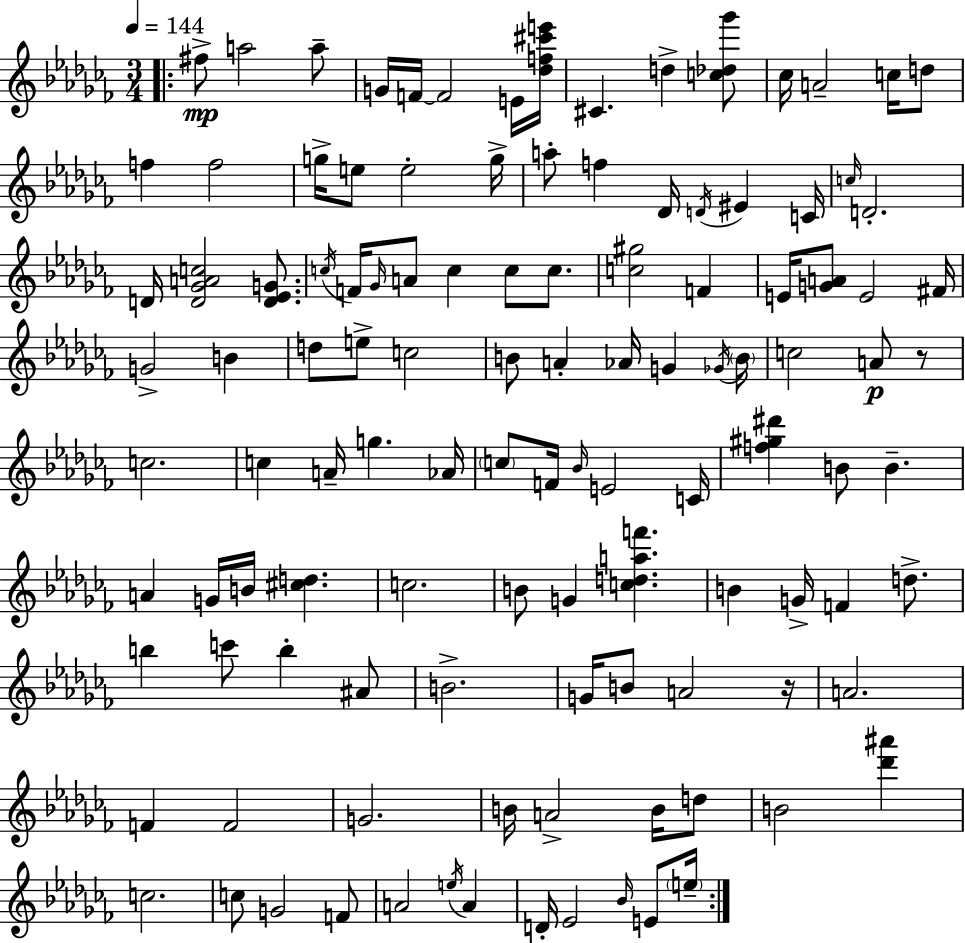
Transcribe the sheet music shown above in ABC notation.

X:1
T:
M:3/4
L:1/8
Q:1/4=144
K:Abm
|: !mp!!accent!^f =a4 !tenuto!=a | =G/2 =F/2- =F4 =E/2 [d=f^c'=e']/2 | ^C3 !accent!=d2 [=c_dg'] | c/2 !tenuto!=A4 =c/2 =d |
=f2 =f4 | !accent!=g/2 =e .=e4 !accent!=g/2 | .=a =f2 D/2 {/=D/2} ^E2 =C/2 | {=c/2} .=D6 |
=D/2 [=DG=A=c]4 [=DE=G]3/2 | {/=c/2} =F/2 {G/2} =A =c2 =c =c3/2 | [=c^g]4 =F2 | =E/2 [=G=A] =E4 ^F/2 |
!accent!=G4 =B2 | =d !accent!=e =c4 | =B .=A2 _A/2 =G2 {/_G/2} =B/2 | =c4 !p!=A z |
=c6 | =c2 !tenuto!=A/2 =g3 _A/2 | =c =F/2 {B/2} =E4 =C/2 | [=f^g^d']2 =B !tenuto!=B3 |
=A2 =G/2 =B/2 [^c=d]3 | =c6 | =B =G2 [=c=d=a=f']3 | =B2 !accent!=G/2 =F2 !accent!=d3/2 |
=b2 =c' .=b2 ^A | !accent!=B6 | =G/2 =B =A4 z/2 | =A6 |
=F2 =F4 | =G6 | =B/2 !accent!=A4 =B/2 =d | =B4 [d'^a']2 |
=c6 | =c =G4 =F | =A4 {/=e/2} =A2 | .=D/2 E4 {B/2} =E !tenuto!=e/2 :|